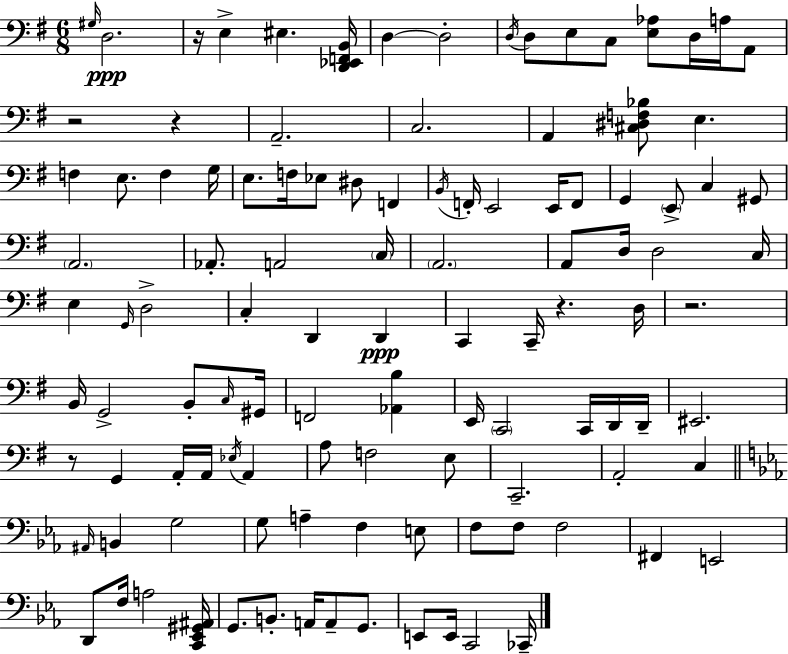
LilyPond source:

{
  \clef bass
  \numericTimeSignature
  \time 6/8
  \key e \minor
  \grace { gis16 }\ppp d2. | r16 e4-> eis4. <d, ees, f, b,>16 | d4~ d2-. | \acciaccatura { d16 } d8 e8 c8 <e aes>8 d16 a16 a,8 | \break r2 r4 | a,2.-- | c2. | a,4 <cis dis f bes>8 e4. | \break f4 e8. f4 g16 | e8. f16 ees8 dis8 f,4 | \acciaccatura { b,16 } f,16-. e,2 e,16 f,8 | g,4 \parenthesize e,8-> c4 gis,8 | \break \parenthesize a,2. | aes,8.-. a,2 \parenthesize c16 | \parenthesize a,2. | a,8 d16 d2 c16 | \break e4 \grace { g,16 } d2-> | c4-. d,4 d,4\ppp | c,4 c,16-- r4. d16 | r2. | \break b,16 g,2-> b,8-. \grace { c16 } gis,16 | f,2 <aes, b>4 | e,16 \parenthesize c,2 c,16 d,16 d,16-- | eis,2. | \break r8 g,4 a,16-. a,16 \acciaccatura { ees16 } a,4 | a8 f2 e8 | c,2.-- | a,2-. c4 | \break \bar "||" \break \key c \minor \grace { ais,16 } b,4 g2 | g8 a4-- f4 e8 | f8 f8 f2 | fis,4 e,2 | \break d,8 f16 a2 <c, ees, gis, ais,>16 | g,8. b,8.-. a,16 a,8-- g,8. | e,8 e,16 c,2 ces,16-- | \bar "|."
}